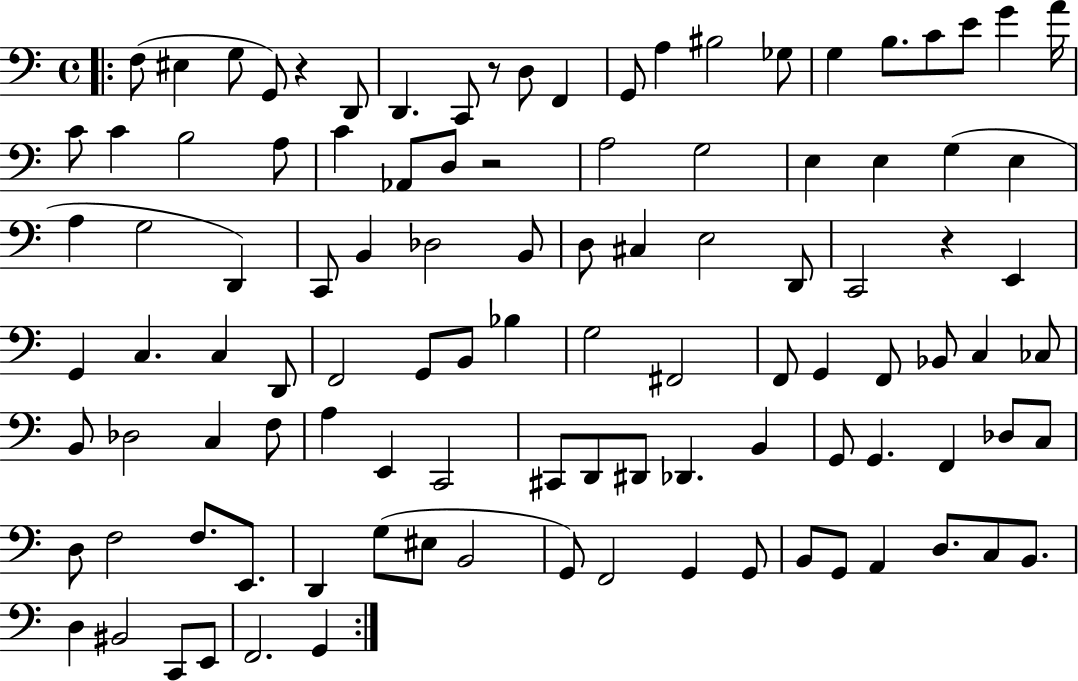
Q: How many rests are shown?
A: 4